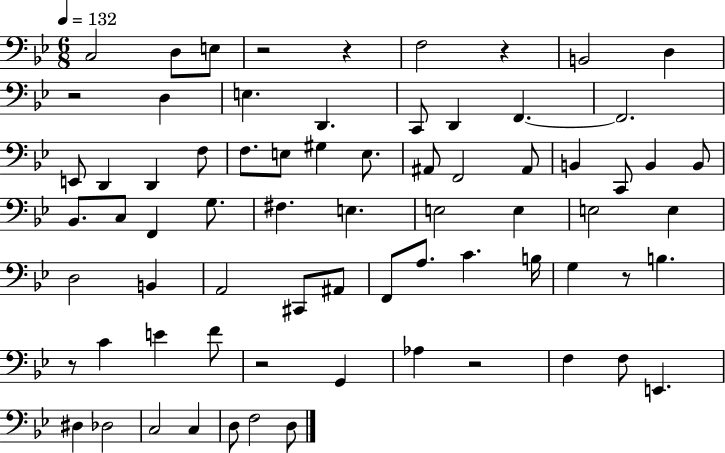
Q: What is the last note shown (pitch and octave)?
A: D3